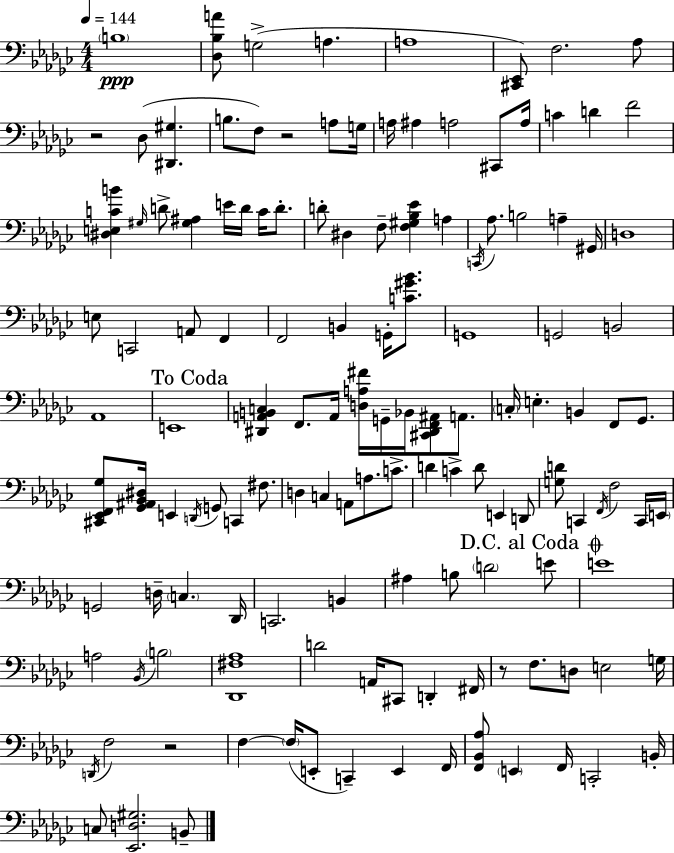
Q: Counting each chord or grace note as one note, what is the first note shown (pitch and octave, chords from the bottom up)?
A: B3